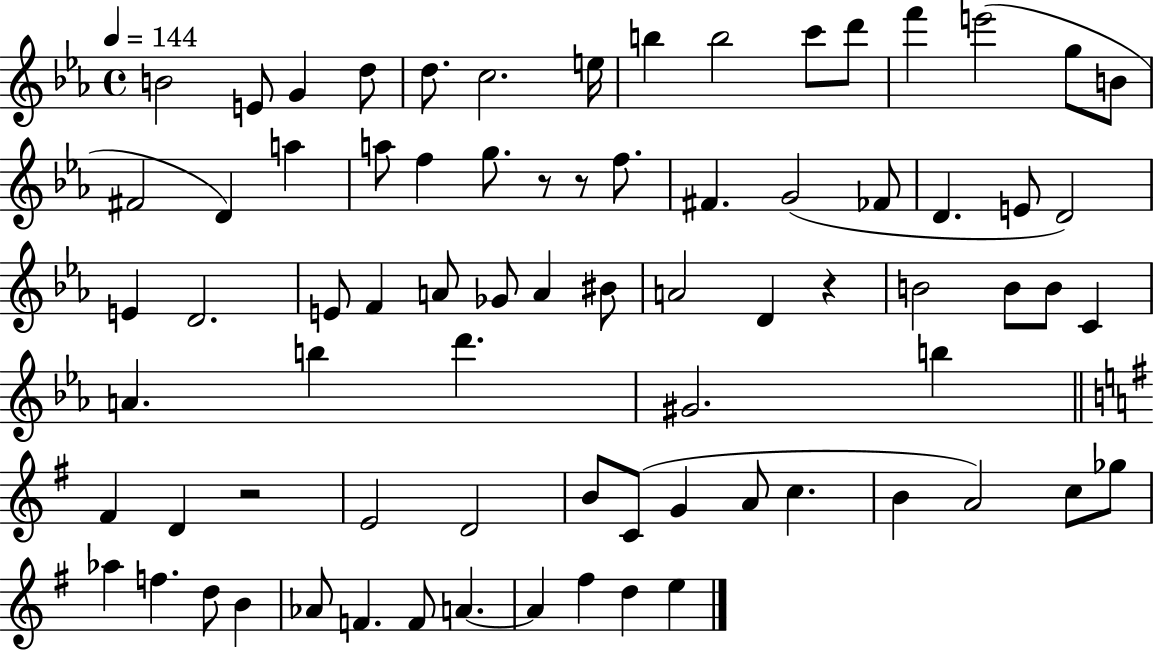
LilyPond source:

{
  \clef treble
  \time 4/4
  \defaultTimeSignature
  \key ees \major
  \tempo 4 = 144
  b'2 e'8 g'4 d''8 | d''8. c''2. e''16 | b''4 b''2 c'''8 d'''8 | f'''4 e'''2( g''8 b'8 | \break fis'2 d'4) a''4 | a''8 f''4 g''8. r8 r8 f''8. | fis'4. g'2( fes'8 | d'4. e'8 d'2) | \break e'4 d'2. | e'8 f'4 a'8 ges'8 a'4 bis'8 | a'2 d'4 r4 | b'2 b'8 b'8 c'4 | \break a'4. b''4 d'''4. | gis'2. b''4 | \bar "||" \break \key g \major fis'4 d'4 r2 | e'2 d'2 | b'8 c'8( g'4 a'8 c''4. | b'4 a'2) c''8 ges''8 | \break aes''4 f''4. d''8 b'4 | aes'8 f'4. f'8 a'4.~ | a'4 fis''4 d''4 e''4 | \bar "|."
}